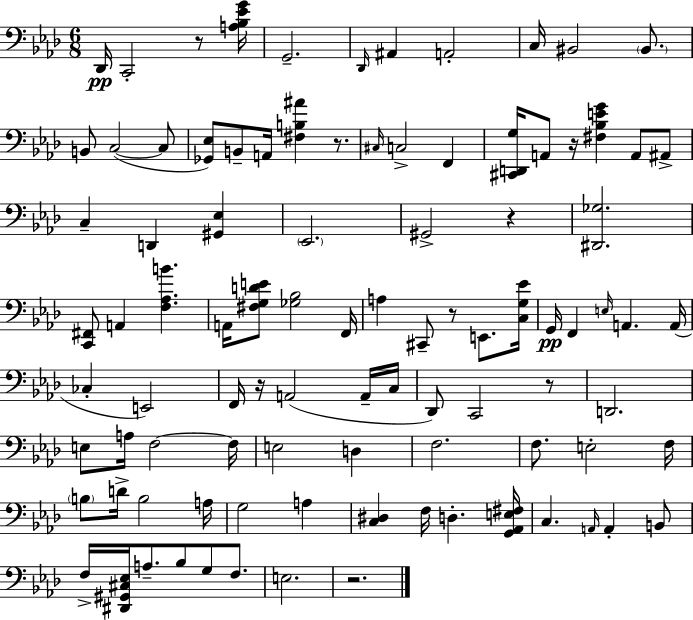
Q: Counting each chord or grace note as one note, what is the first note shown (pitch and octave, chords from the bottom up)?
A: Db2